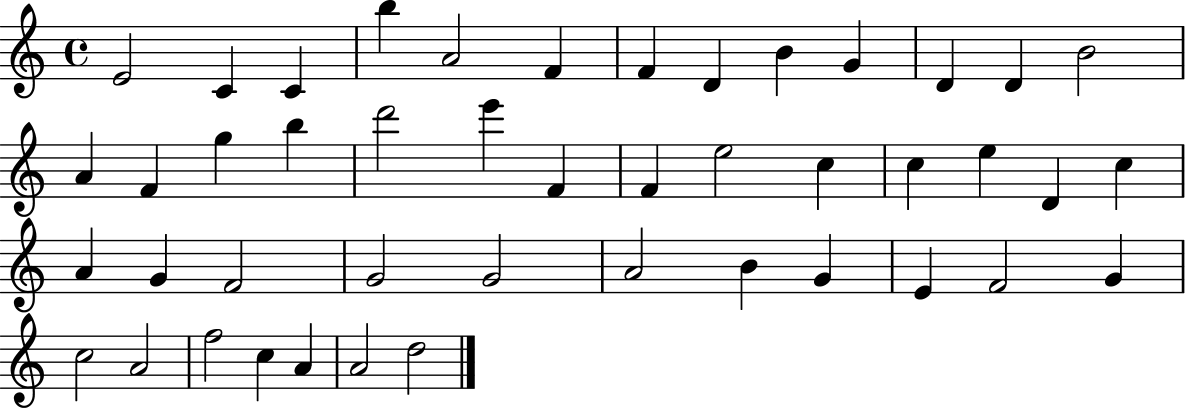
X:1
T:
M:C
L:1/8
K:C
E4 C2 C2 | b2 A4 F2 | F2 D2 B2 G2 | D2 D2 B4 |
A2 F2 g2 b2 | d'4 e'2 F2 | F2 e4 c2 | c2 e2 D2 c2 |
A2 G2 F4 | G4 G4 | A4 B2 G2 | E2 F4 G2 |
c4 A4 | f4 c2 A2 | A4 d4 |]